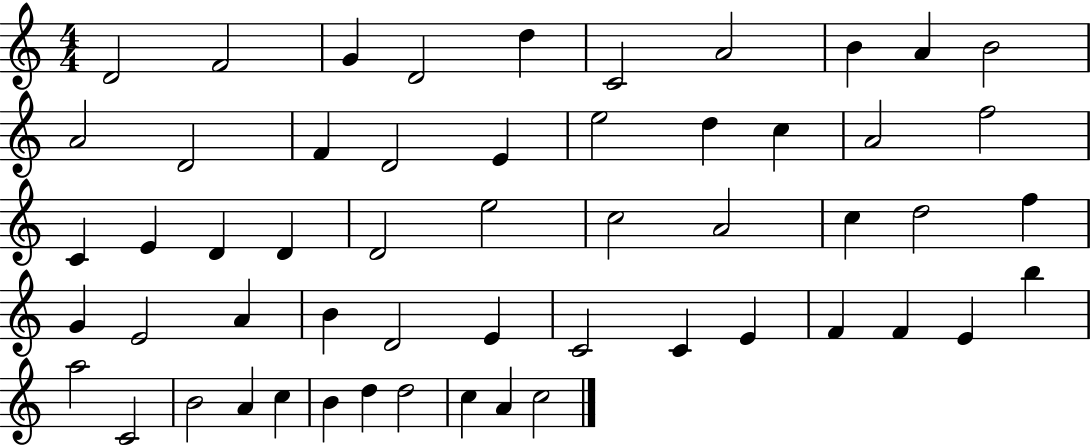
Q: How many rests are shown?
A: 0